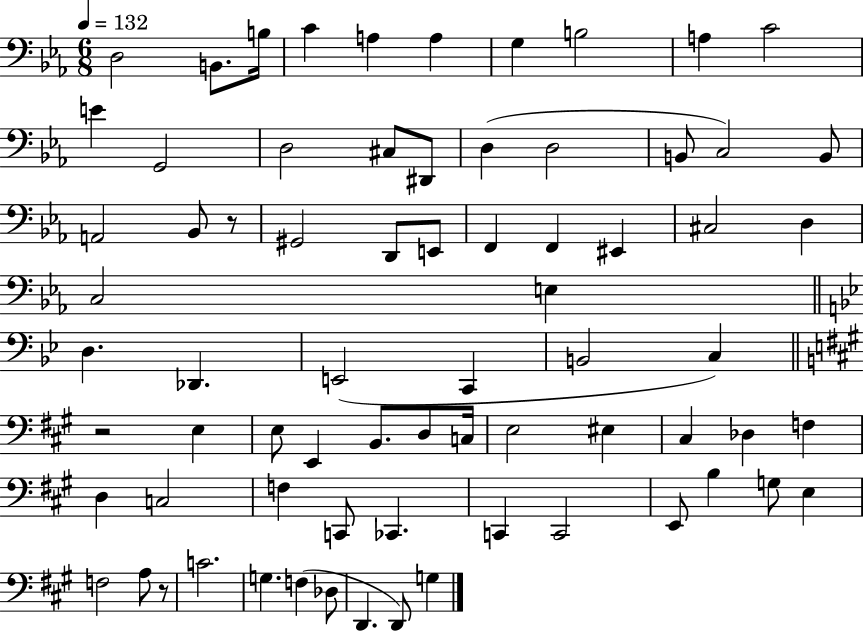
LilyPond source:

{
  \clef bass
  \numericTimeSignature
  \time 6/8
  \key ees \major
  \tempo 4 = 132
  d2 b,8. b16 | c'4 a4 a4 | g4 b2 | a4 c'2 | \break e'4 g,2 | d2 cis8 dis,8 | d4( d2 | b,8 c2) b,8 | \break a,2 bes,8 r8 | gis,2 d,8 e,8 | f,4 f,4 eis,4 | cis2 d4 | \break c2 e4 | \bar "||" \break \key g \minor d4. des,4. | e,2( c,4 | b,2 c4) | \bar "||" \break \key a \major r2 e4 | e8 e,4 b,8. d8 c16 | e2 eis4 | cis4 des4 f4 | \break d4 c2 | f4 c,8 ces,4. | c,4 c,2 | e,8 b4 g8 e4 | \break f2 a8 r8 | c'2. | g4. f4( des8 | d,4. d,8) g4 | \break \bar "|."
}